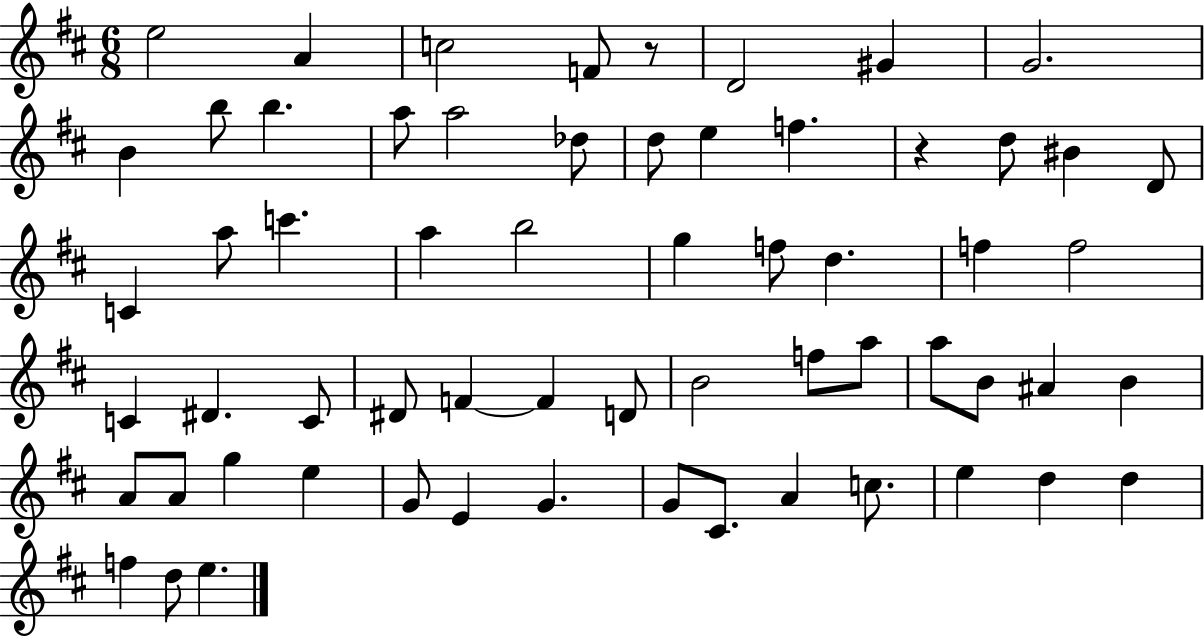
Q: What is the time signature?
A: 6/8